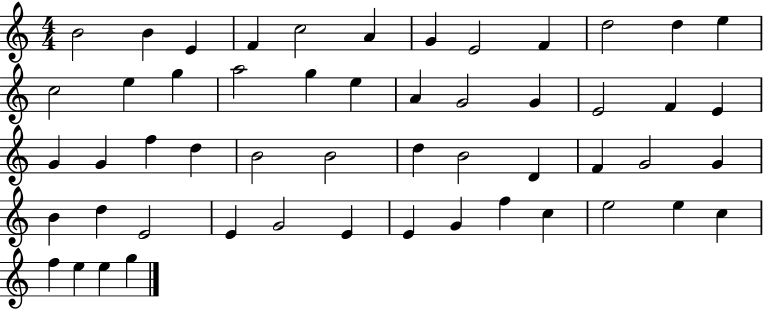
X:1
T:
M:4/4
L:1/8
K:C
B4 B2 E2 | F2 c4 A2 | G2 E4 F2 | d4 d2 e2 |
c4 e2 g2 | a4 g2 e2 | A2 G4 G2 | E4 F2 E2 |
G2 G2 f2 d2 | B4 B4 | d2 B4 D2 | F2 G4 G2 |
B2 d2 E4 | E2 G4 E2 | E2 G2 f2 c2 | e4 e2 c2 |
f2 e2 e2 g2 |]